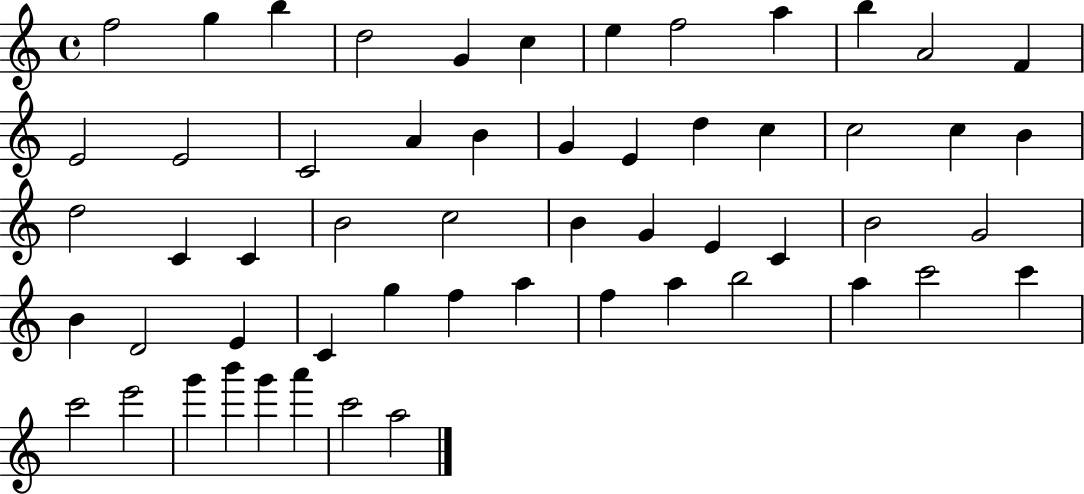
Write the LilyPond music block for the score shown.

{
  \clef treble
  \time 4/4
  \defaultTimeSignature
  \key c \major
  f''2 g''4 b''4 | d''2 g'4 c''4 | e''4 f''2 a''4 | b''4 a'2 f'4 | \break e'2 e'2 | c'2 a'4 b'4 | g'4 e'4 d''4 c''4 | c''2 c''4 b'4 | \break d''2 c'4 c'4 | b'2 c''2 | b'4 g'4 e'4 c'4 | b'2 g'2 | \break b'4 d'2 e'4 | c'4 g''4 f''4 a''4 | f''4 a''4 b''2 | a''4 c'''2 c'''4 | \break c'''2 e'''2 | g'''4 b'''4 g'''4 a'''4 | c'''2 a''2 | \bar "|."
}